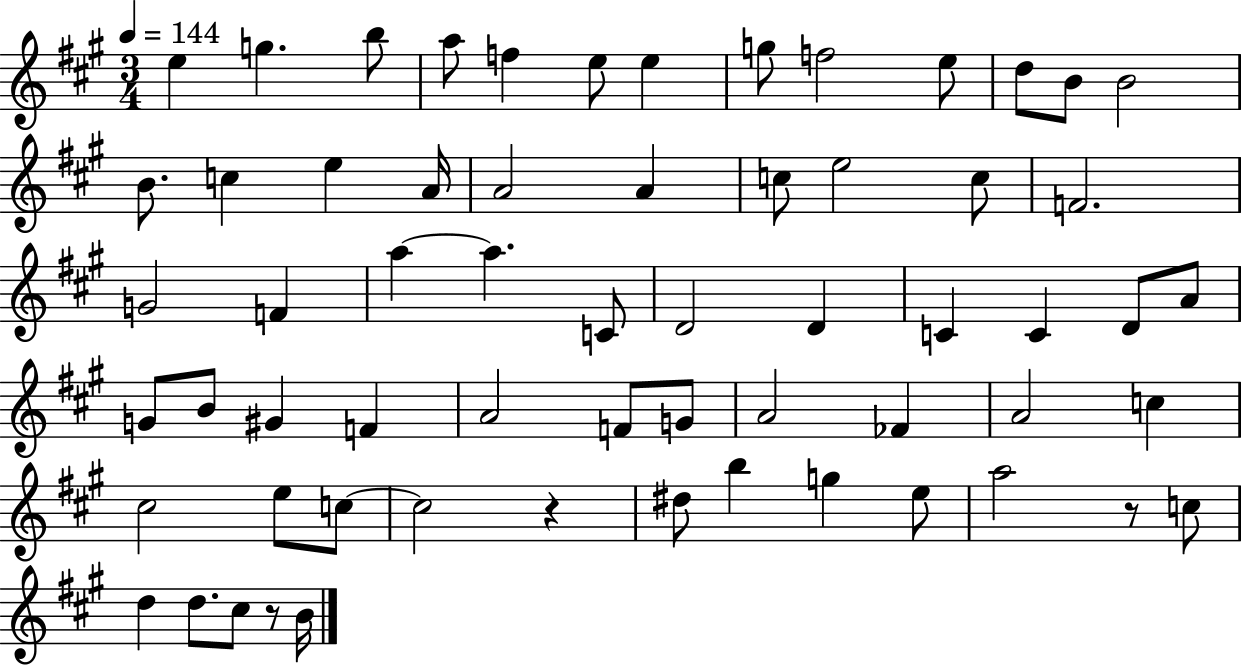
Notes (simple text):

E5/q G5/q. B5/e A5/e F5/q E5/e E5/q G5/e F5/h E5/e D5/e B4/e B4/h B4/e. C5/q E5/q A4/s A4/h A4/q C5/e E5/h C5/e F4/h. G4/h F4/q A5/q A5/q. C4/e D4/h D4/q C4/q C4/q D4/e A4/e G4/e B4/e G#4/q F4/q A4/h F4/e G4/e A4/h Fb4/q A4/h C5/q C#5/h E5/e C5/e C5/h R/q D#5/e B5/q G5/q E5/e A5/h R/e C5/e D5/q D5/e. C#5/e R/e B4/s